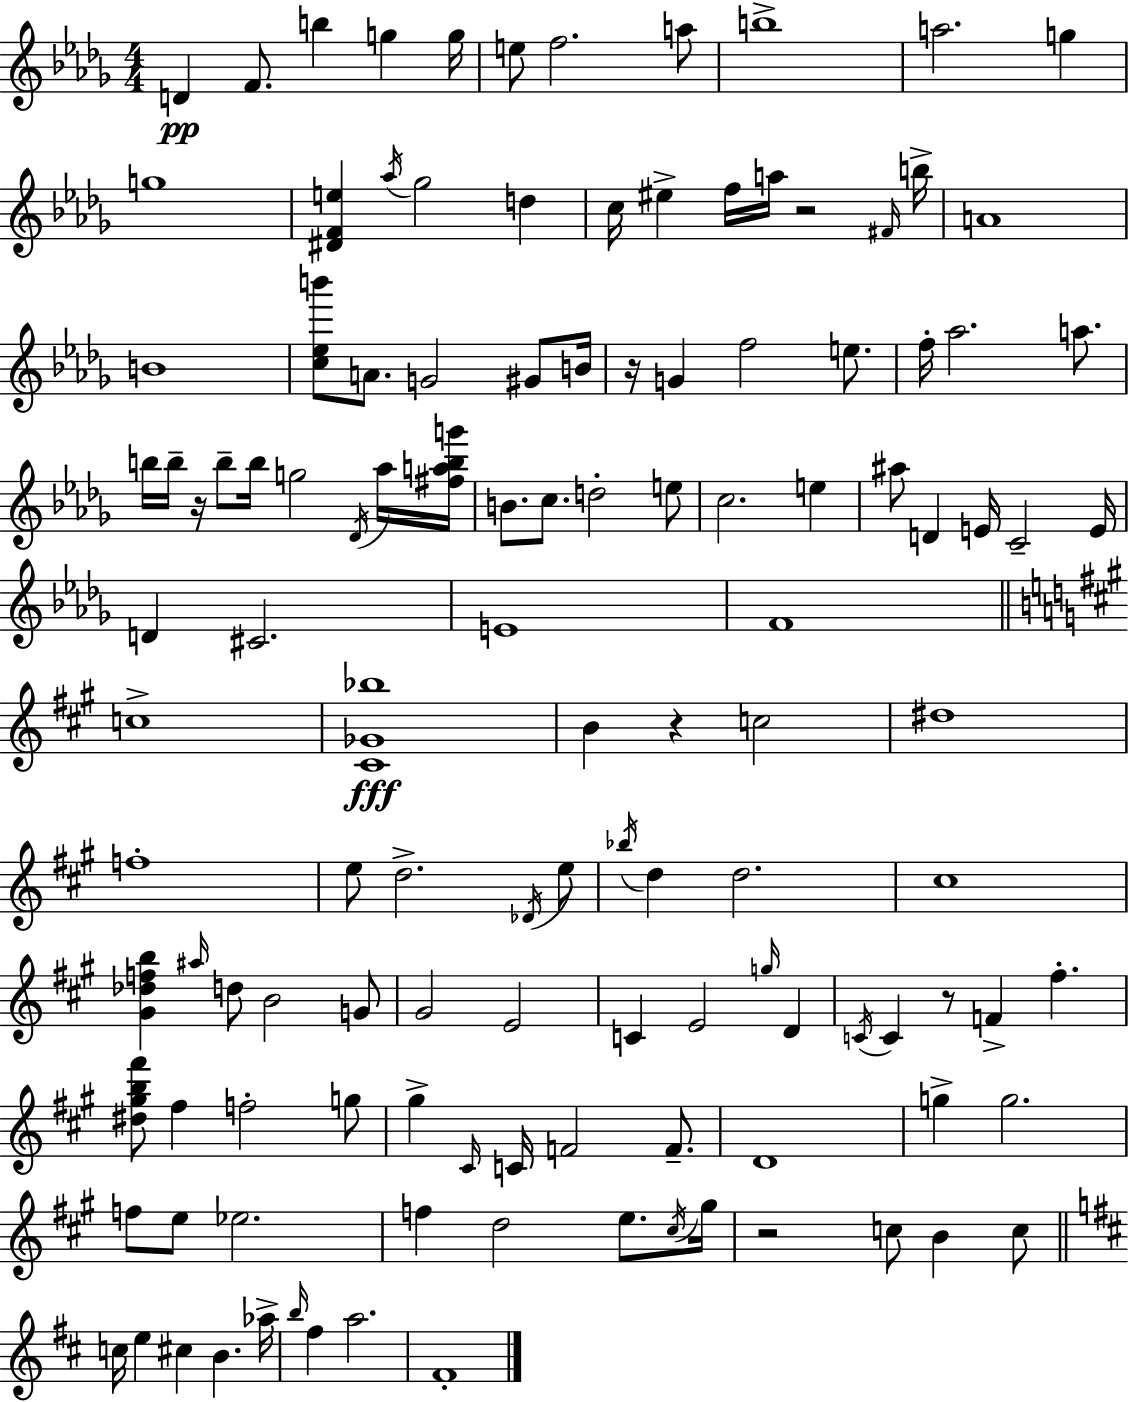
{
  \clef treble
  \numericTimeSignature
  \time 4/4
  \key bes \minor
  d'4\pp f'8. b''4 g''4 g''16 | e''8 f''2. a''8 | b''1-> | a''2. g''4 | \break g''1 | <dis' f' e''>4 \acciaccatura { aes''16 } ges''2 d''4 | c''16 eis''4-> f''16 a''16 r2 \grace { fis'16 } b''16-> | a'1 | \break b'1 | <c'' ees'' b'''>8 a'8. g'2 gis'8 b'16 | r16 g'4 f''2 e''8. | f''16-. aes''2. a''8. | \break b''16 b''16-- r16 b''8-- b''16 g''2 \acciaccatura { des'16 } aes''16 <fis'' a'' b'' g'''>16 | b'8. c''8. d''2-. e''8 | c''2. e''4 | ais''8 d'4 e'16 c'2-- e'16 | \break d'4 cis'2. | e'1 | f'1 | \bar "||" \break \key a \major c''1-> | <cis' ges' bes''>1\fff | b'4 r4 c''2 | dis''1 | \break f''1-. | e''8 d''2.-> \acciaccatura { des'16 } e''8 | \acciaccatura { bes''16 } d''4 d''2. | cis''1 | \break <gis' des'' f'' b''>4 \grace { ais''16 } d''8 b'2 g'8 | gis'2 e'2 | c'4 e'2 \grace { g''16 } d'4 | \acciaccatura { c'16 } c'4 r8 f'4-> fis''4.-. | \break <dis'' gis'' b'' fis'''>8 fis''4 f''2-. g''8 | gis''4-> \grace { cis'16 } c'16 f'2 f'8.-- | d'1 | g''4-> g''2. | \break f''8 e''8 ees''2. | f''4 d''2 e''8. \acciaccatura { cis''16 } gis''16 | r2 c''8 b'4 c''8 | \bar "||" \break \key b \minor c''16 e''4 cis''4 b'4. aes''16-> | \grace { b''16 } fis''4 a''2. | fis'1-. | \bar "|."
}